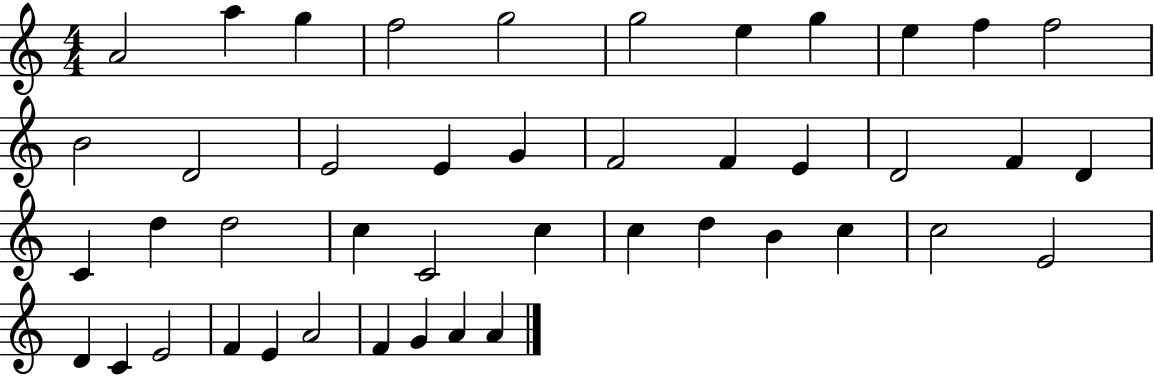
X:1
T:
M:4/4
L:1/8
K:C
A4 a2 g2 | f4 g4 | g4 e2 g2 | e2 f2 f4 |
B4 D4 | E4 E2 G2 | F4 F2 E2 | D4 F2 D2 |
C2 d2 d4 | c2 C4 c2 | c2 d2 B2 c2 | c4 E4 |
D2 C2 E4 | F2 E2 A4 | F2 G2 A2 A2 |]